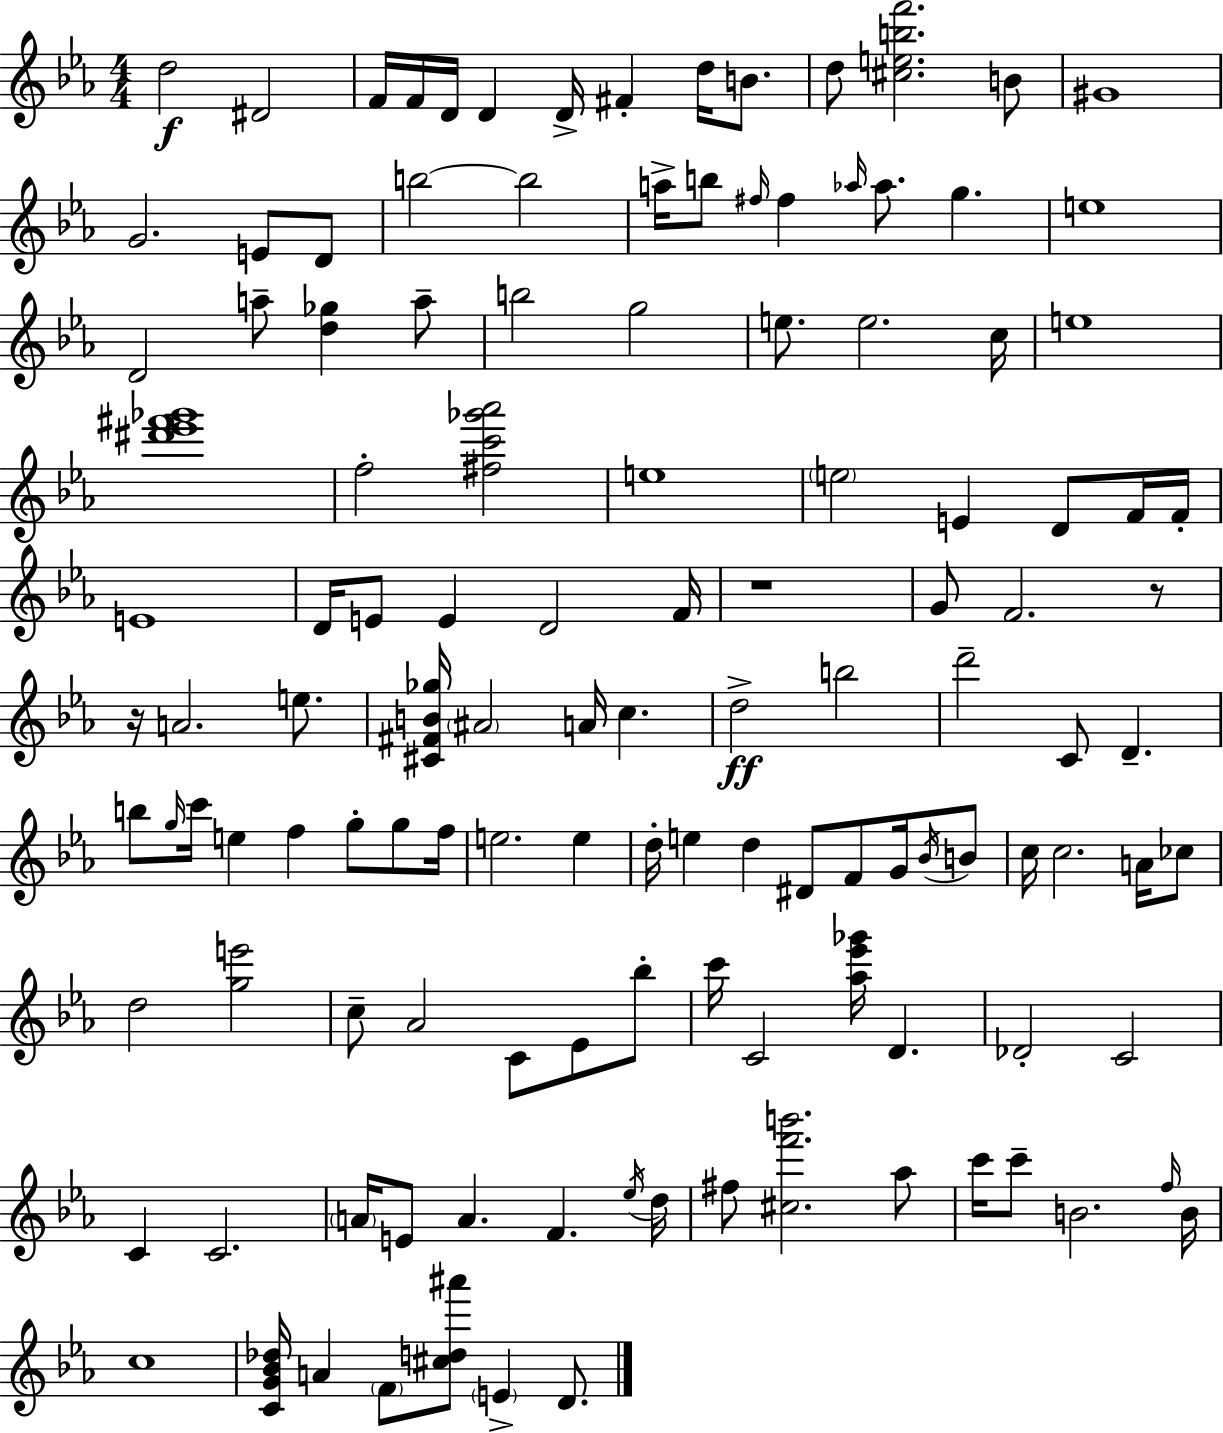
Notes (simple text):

D5/h D#4/h F4/s F4/s D4/s D4/q D4/s F#4/q D5/s B4/e. D5/e [C#5,E5,B5,F6]/h. B4/e G#4/w G4/h. E4/e D4/e B5/h B5/h A5/s B5/e {F#5/s} F#5/q {Ab5/s} Ab5/e. G5/q. E5/w D4/h A5/e [D5,Gb5]/q A5/e B5/h G5/h E5/e. E5/h. C5/s E5/w [D#6,Eb6,F#6,Gb6]/w F5/h [F#5,C6,Gb6,Ab6]/h E5/w E5/h E4/q D4/e F4/s F4/s E4/w D4/s E4/e E4/q D4/h F4/s R/w G4/e F4/h. R/e R/s A4/h. E5/e. [C#4,F#4,B4,Gb5]/s A#4/h A4/s C5/q. D5/h B5/h D6/h C4/e D4/q. B5/e {G5/s} C6/s E5/q F5/q G5/e G5/e F5/s E5/h. E5/q D5/s E5/q D5/q D#4/e F4/e G4/s {Bb4/s} B4/e C5/s C5/h. A4/s Cb5/e D5/h [G5,E6]/h C5/e Ab4/h C4/e Eb4/e Bb5/e C6/s C4/h [Ab5,Eb6,Gb6]/s D4/q. Db4/h C4/h C4/q C4/h. A4/s E4/e A4/q. F4/q. {Eb5/s} D5/s F#5/e [C#5,F6,B6]/h. Ab5/e C6/s C6/e B4/h. {F5/s} B4/s C5/w [C4,G4,Bb4,Db5]/s A4/q F4/e [C#5,D5,A#6]/e E4/q D4/e.